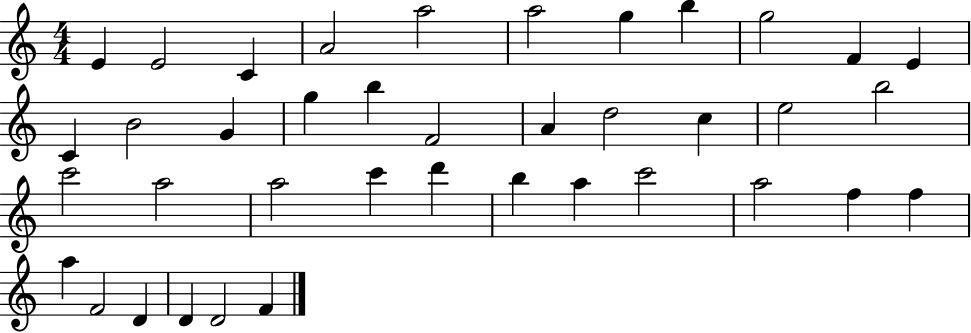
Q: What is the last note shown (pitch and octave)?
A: F4